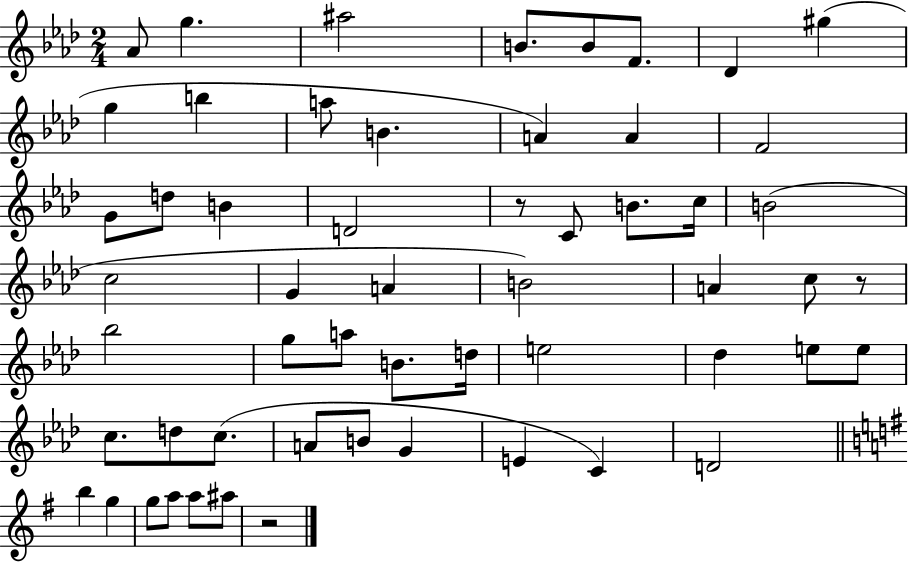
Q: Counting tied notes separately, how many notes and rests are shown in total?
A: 56